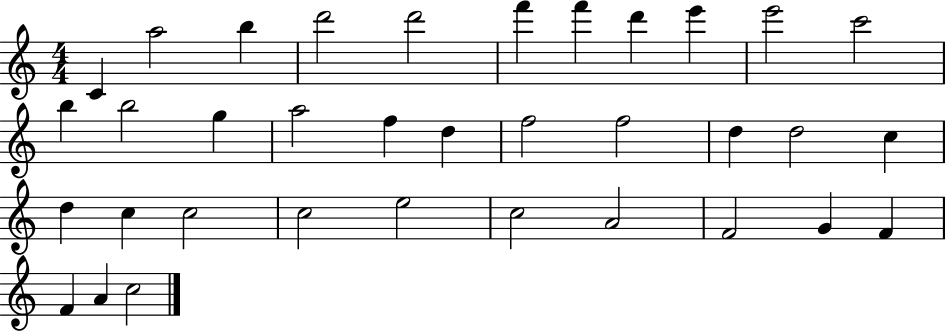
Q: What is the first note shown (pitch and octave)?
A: C4